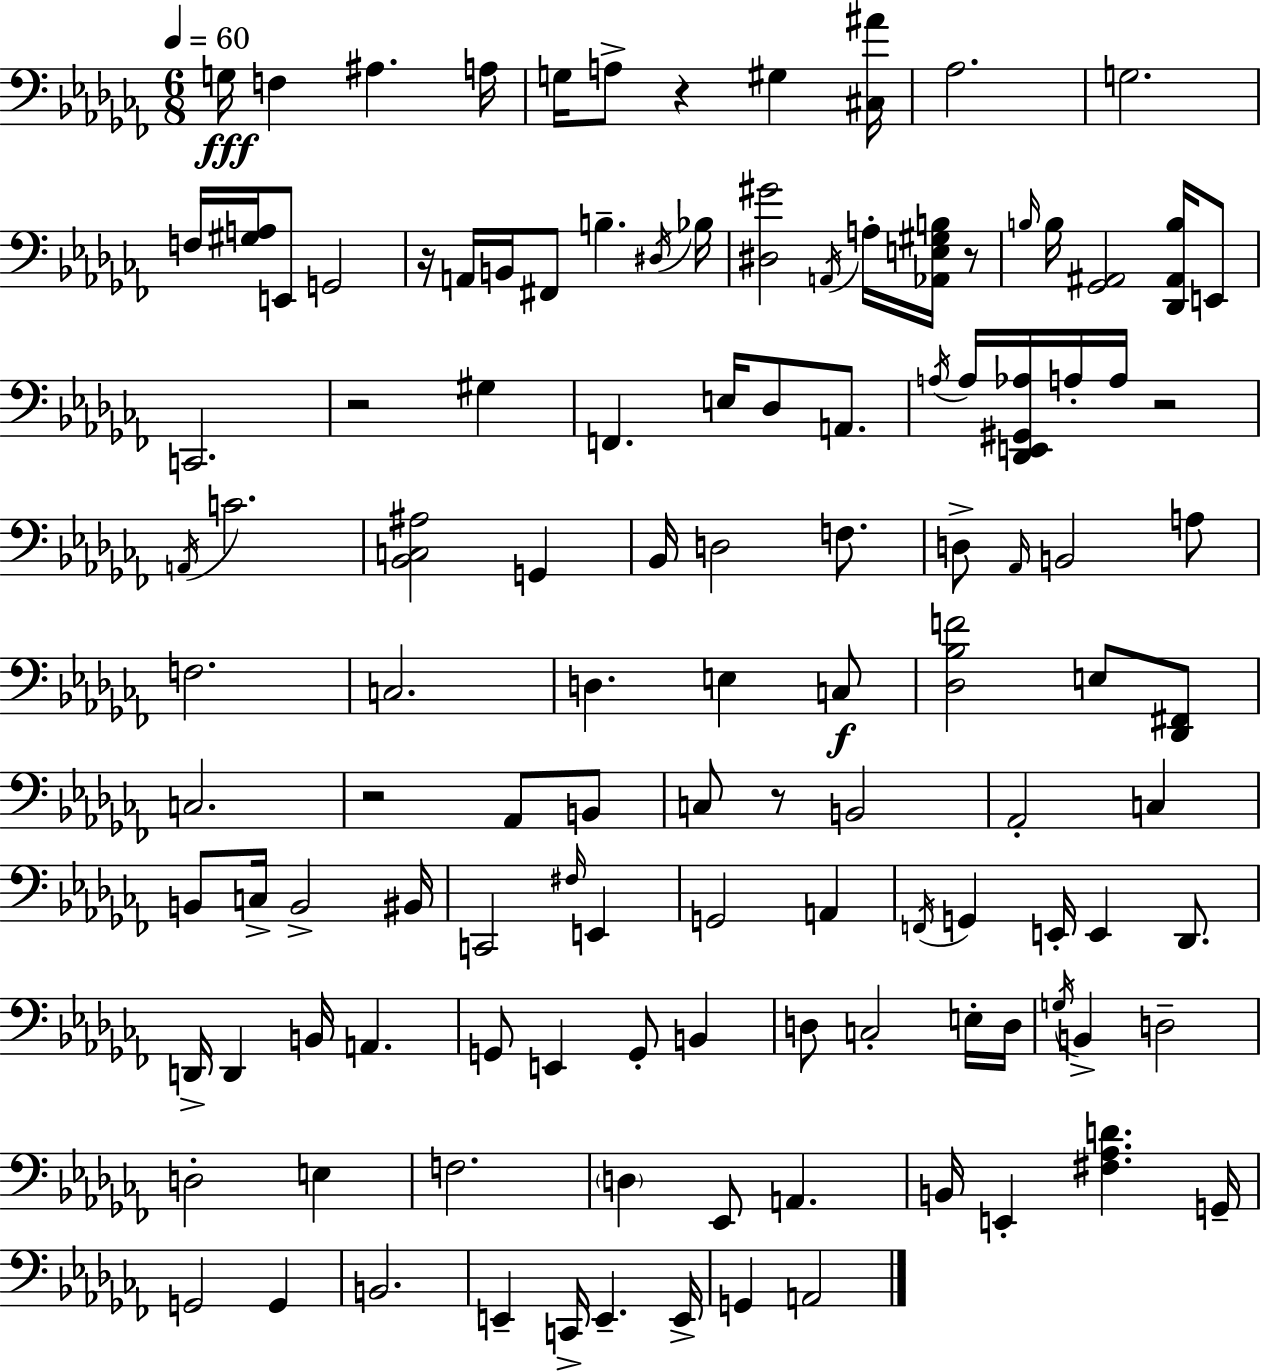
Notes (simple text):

G3/s F3/q A#3/q. A3/s G3/s A3/e R/q G#3/q [C#3,A#4]/s Ab3/h. G3/h. F3/s [G#3,A3]/s E2/e G2/h R/s A2/s B2/s F#2/e B3/q. {D#3/s} Bb3/s [D#3,G#4]/h {A2/s} A3/s [Ab2,E3,G#3,B3]/s R/e {B3/s} B3/s [Gb2,A#2]/h [Db2,A#2,B3]/s E2/e C2/h. R/h G#3/q F2/q. E3/s Db3/e A2/e. {A3/s} A3/s [Db2,E2,G#2,Ab3]/s A3/s A3/s R/h {A2/s} C4/h. [Bb2,C3,A#3]/h G2/q Bb2/s D3/h F3/e. D3/e {Ab2/s} B2/h A3/e F3/h. C3/h. D3/q. E3/q C3/e [Db3,Bb3,F4]/h E3/e [Db2,F#2]/e C3/h. R/h Ab2/e B2/e C3/e R/e B2/h Ab2/h C3/q B2/e C3/s B2/h B#2/s C2/h {F#3/s} E2/q G2/h A2/q {F2/s} G2/q E2/s E2/q Db2/e. D2/s D2/q B2/s A2/q. G2/e E2/q G2/e B2/q D3/e C3/h E3/s D3/s {G3/s} B2/q D3/h D3/h E3/q F3/h. D3/q Eb2/e A2/q. B2/s E2/q [F#3,Ab3,D4]/q. G2/s G2/h G2/q B2/h. E2/q C2/s E2/q. E2/s G2/q A2/h